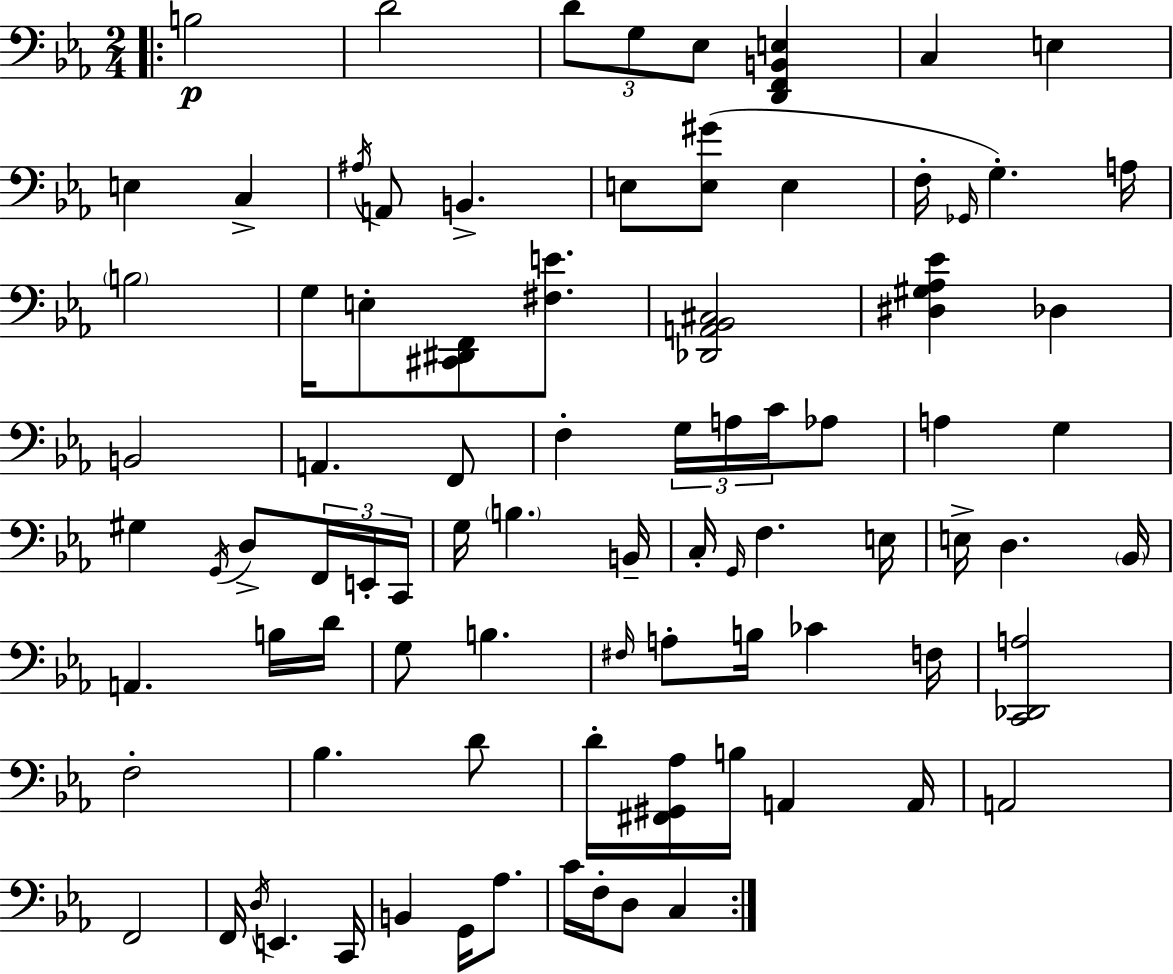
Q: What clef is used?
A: bass